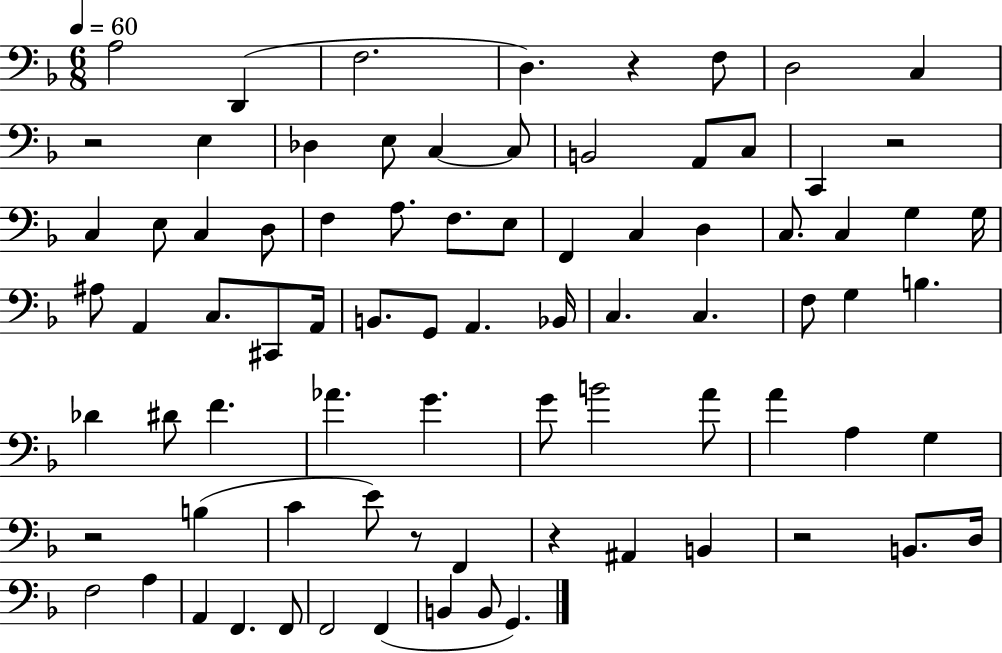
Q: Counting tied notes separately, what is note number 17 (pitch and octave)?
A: C3